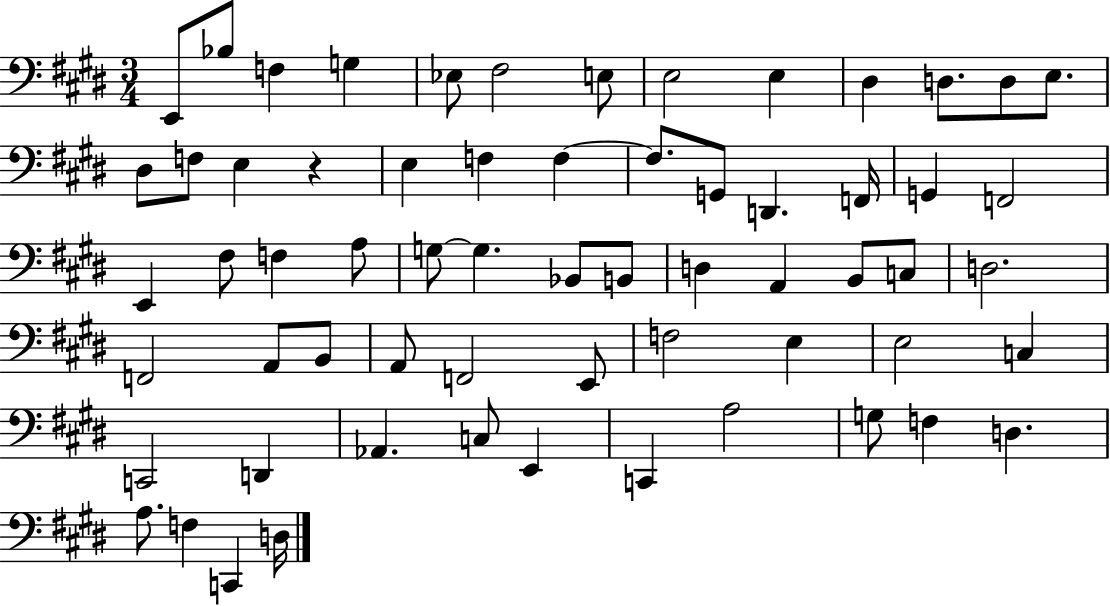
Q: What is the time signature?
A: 3/4